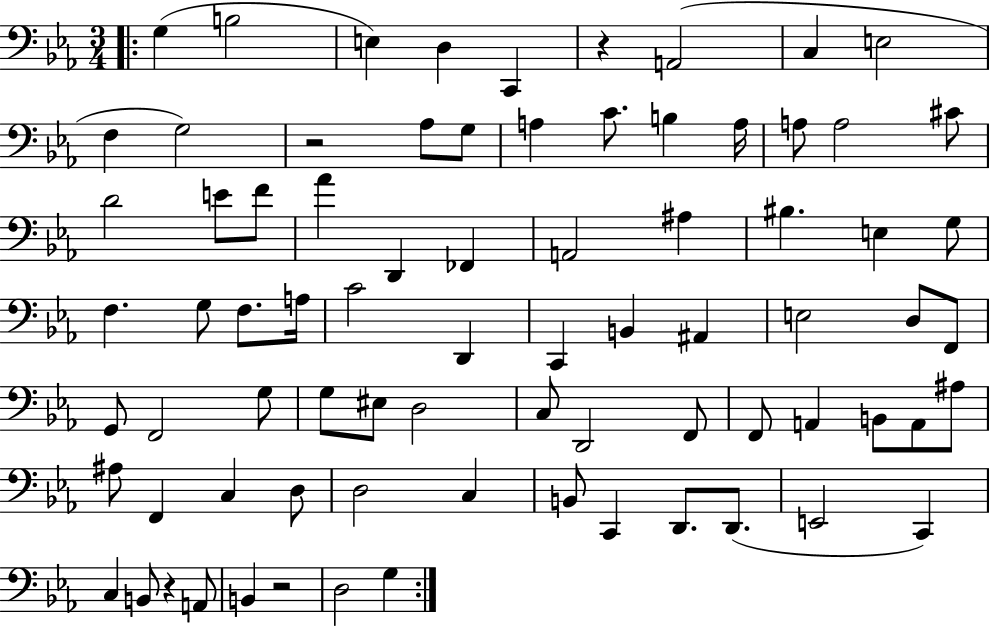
G3/q B3/h E3/q D3/q C2/q R/q A2/h C3/q E3/h F3/q G3/h R/h Ab3/e G3/e A3/q C4/e. B3/q A3/s A3/e A3/h C#4/e D4/h E4/e F4/e Ab4/q D2/q Fb2/q A2/h A#3/q B#3/q. E3/q G3/e F3/q. G3/e F3/e. A3/s C4/h D2/q C2/q B2/q A#2/q E3/h D3/e F2/e G2/e F2/h G3/e G3/e E#3/e D3/h C3/e D2/h F2/e F2/e A2/q B2/e A2/e A#3/e A#3/e F2/q C3/q D3/e D3/h C3/q B2/e C2/q D2/e. D2/e. E2/h C2/q C3/q B2/e R/q A2/e B2/q R/h D3/h G3/q